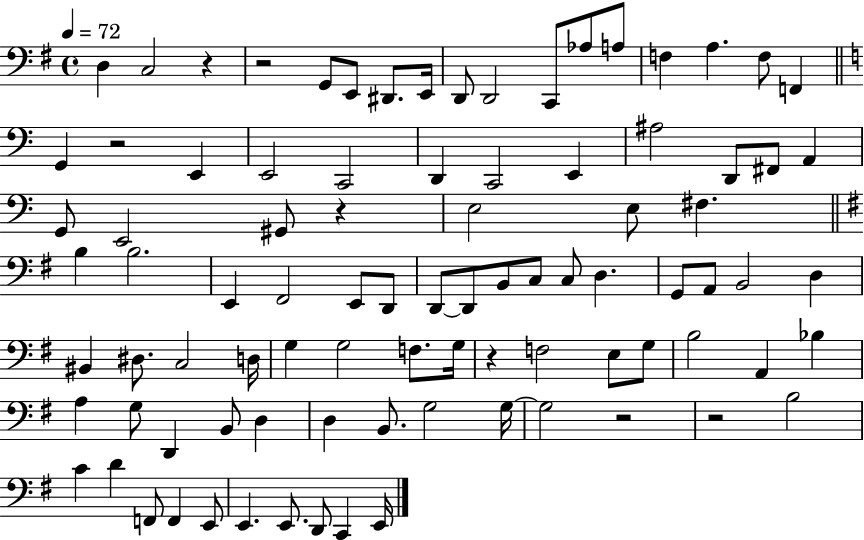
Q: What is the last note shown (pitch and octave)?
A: E2